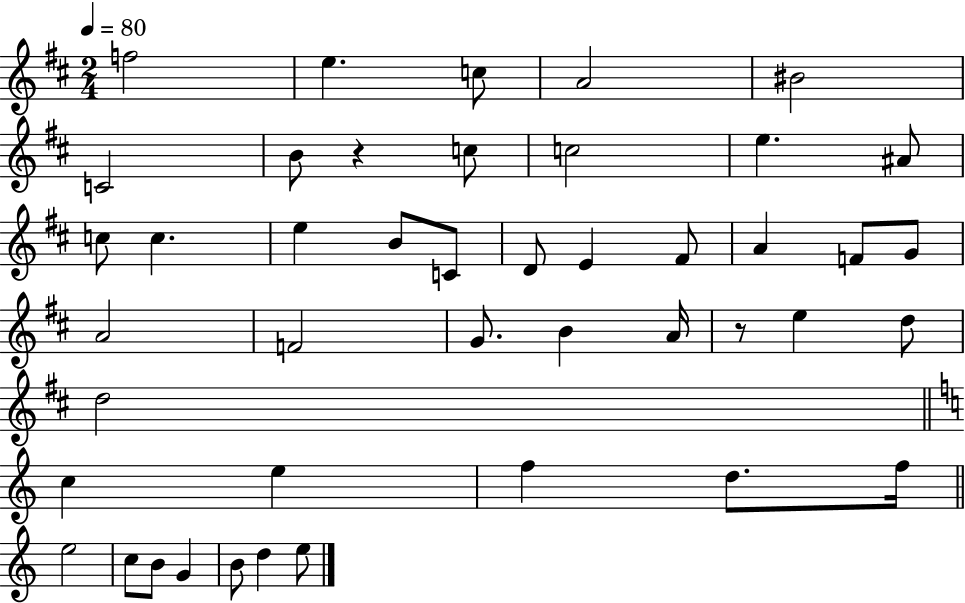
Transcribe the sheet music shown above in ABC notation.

X:1
T:
M:2/4
L:1/8
Q:1/4=80
K:D
=f4 | e3 =c | A4 | ^B4 |
=C4 | B z2 =c | =c4 | e3 ^A |
=c =c3 | e2 B =C | D E2 F | A2 =F G |
A4 | =F4 | G3/2 B2 A/2 | z e2 d |
d4 ||
K:C
c2 e2 | f2 d3/2 f/2 ||
K:Am
e4 | c B G2 | B d2 e |]